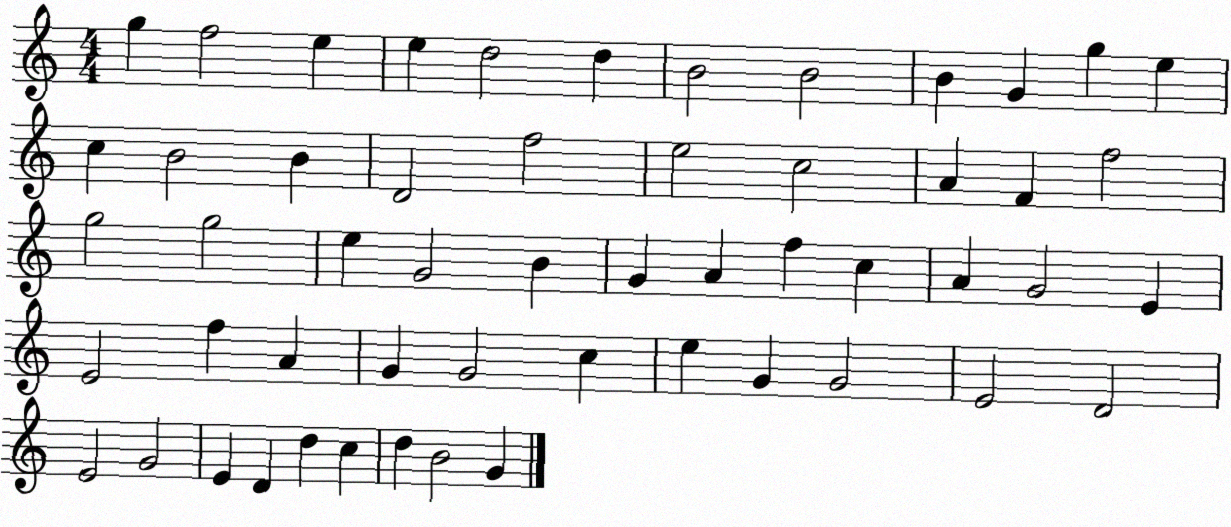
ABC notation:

X:1
T:
M:4/4
L:1/8
K:C
g2 f4 e2 | e2 d4 d2 | B4 B4 | B2 G2 g2 e2 |
c2 B4 B2 | D4 f4 | e4 c4 | A2 F2 f4 |
g4 g4 | e2 G4 B2 | G2 A2 f2 c2 | A2 G4 E2 |
E4 f2 A2 | G2 G4 c2 | e2 G2 G4 | E4 D4 |
E4 G4 | E2 D2 d2 c2 | d2 B4 G2 |]